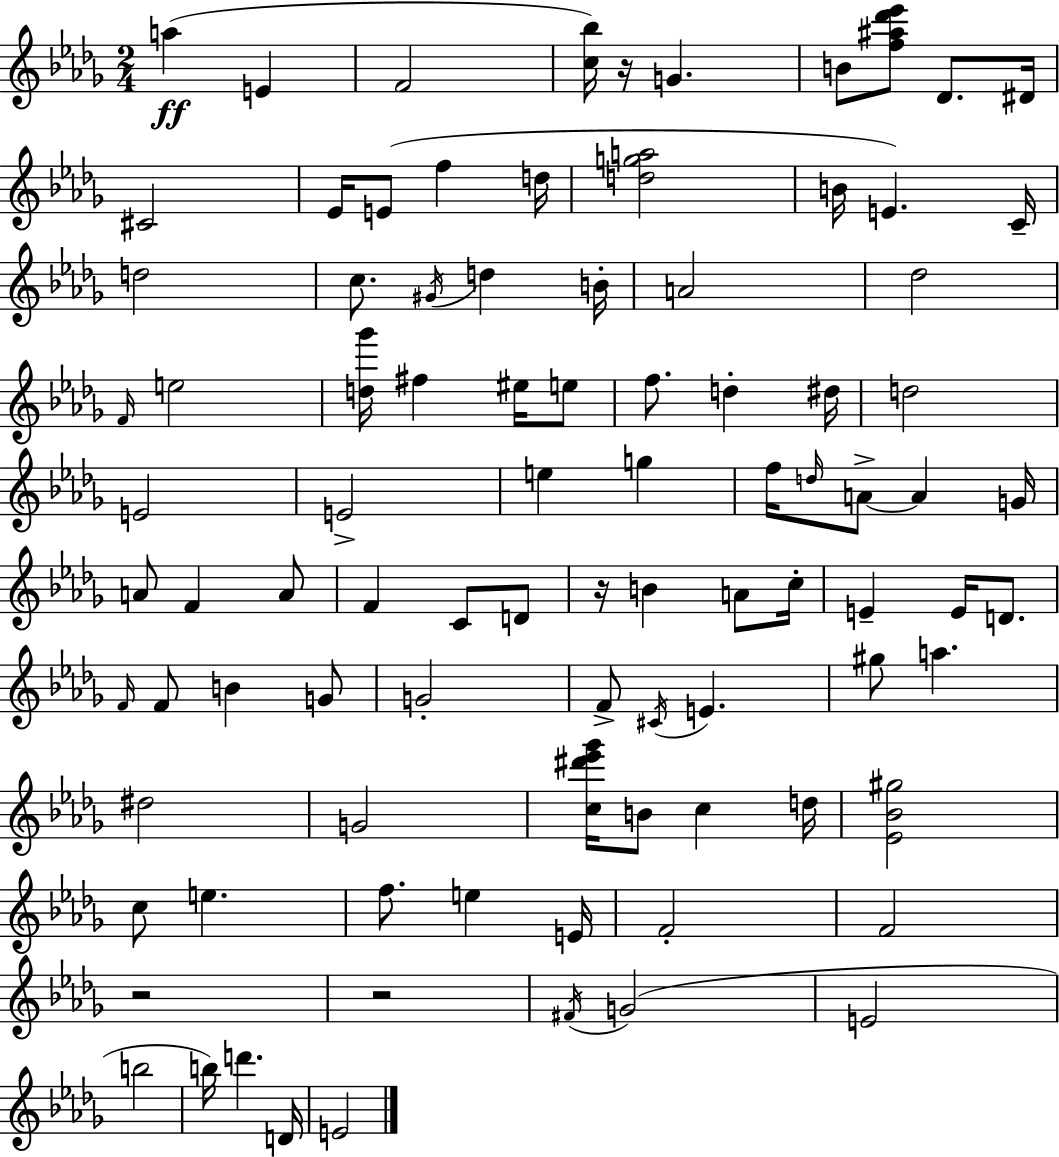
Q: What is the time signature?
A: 2/4